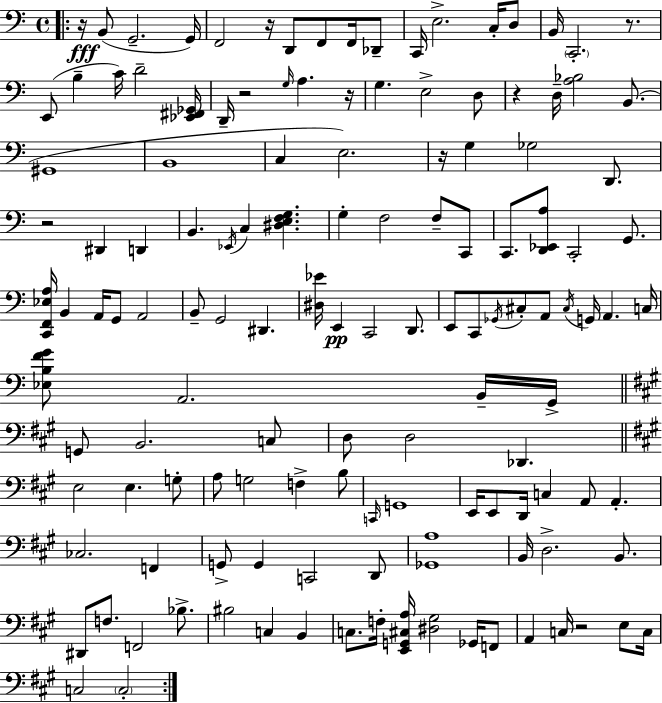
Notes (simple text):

R/s B2/e G2/h. G2/s F2/h R/s D2/e F2/e F2/s Db2/e C2/s E3/h. C3/s D3/e B2/s C2/h. R/e. E2/e B3/q C4/s D4/h [Eb2,F#2,Gb2]/s D2/s R/h {G3/s} A3/q. R/s G3/q. E3/h D3/e R/q D3/s [A3,Bb3]/h B2/e. G#2/w B2/w C3/q E3/h. R/s G3/q Gb3/h D2/e. R/h D#2/q D2/q B2/q. {Eb2/s} C3/q [D#3,E3,F3,G3]/q. G3/q F3/h F3/e C2/e C2/e. [D2,Eb2,A3]/e C2/h G2/e. [C2,F2,Eb3,A3]/s B2/q A2/s G2/e A2/h B2/e G2/h D#2/q. [D#3,Eb4]/s E2/q C2/h D2/e. E2/e C2/e {Gb2/s} C#3/e A2/e {C#3/s} G2/s A2/q. C3/s [Eb3,B3,F4,G4]/e A2/h. B2/s G2/s G2/e B2/h. C3/e D3/e D3/h Db2/q. E3/h E3/q. G3/e A3/e G3/h F3/q B3/e {C2/s} G2/w E2/s E2/e D2/s C3/q A2/e A2/q. Cb3/h. F2/q G2/e G2/q C2/h D2/e [Gb2,A3]/w B2/s D3/h. B2/e. D#2/e F3/e. F2/h Bb3/e. B#3/h C3/q B2/q C3/e. F3/s [E2,G2,C#3,A3]/s [D#3,G#3]/h Gb2/s F2/e A2/q C3/s R/h E3/e C3/s C3/h C3/h